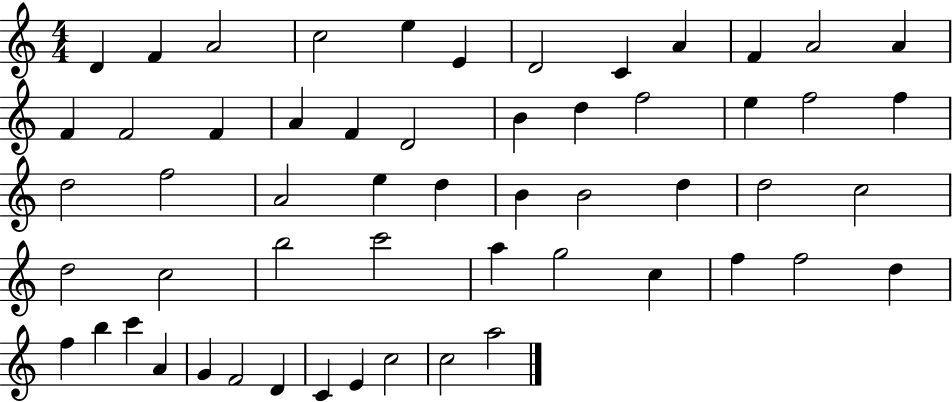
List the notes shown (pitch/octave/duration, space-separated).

D4/q F4/q A4/h C5/h E5/q E4/q D4/h C4/q A4/q F4/q A4/h A4/q F4/q F4/h F4/q A4/q F4/q D4/h B4/q D5/q F5/h E5/q F5/h F5/q D5/h F5/h A4/h E5/q D5/q B4/q B4/h D5/q D5/h C5/h D5/h C5/h B5/h C6/h A5/q G5/h C5/q F5/q F5/h D5/q F5/q B5/q C6/q A4/q G4/q F4/h D4/q C4/q E4/q C5/h C5/h A5/h